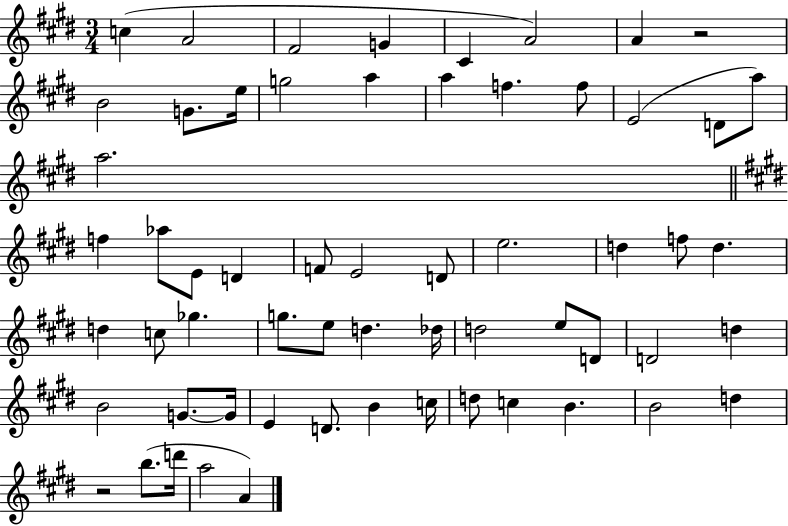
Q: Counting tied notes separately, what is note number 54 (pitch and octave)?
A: D5